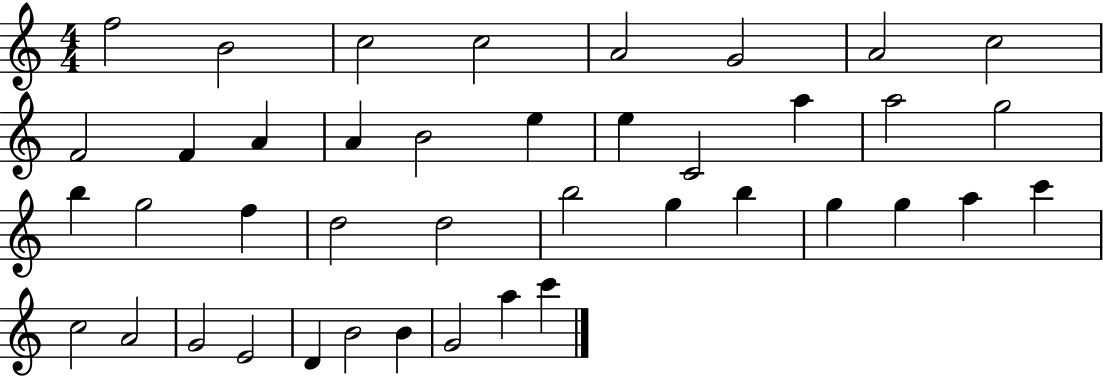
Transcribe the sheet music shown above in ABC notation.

X:1
T:
M:4/4
L:1/8
K:C
f4 B4 | c4 c4 | A4 G4 | A4 c4 |
F4 F2 A2 | A2 B4 e2 | e2 C4 a2 | a4 g4 |
b2 g4 f2 | d4 d4 | b4 g2 b2 | g2 g2 a2 c'2 |
c4 A4 | G4 E4 | D2 B4 B2 | G4 a2 c'2 |]